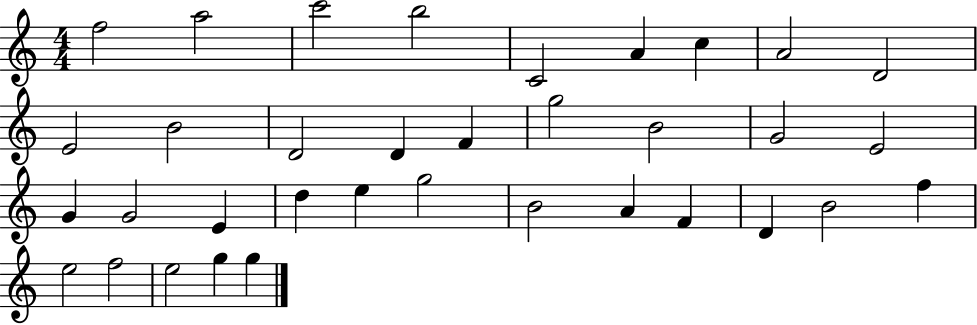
{
  \clef treble
  \numericTimeSignature
  \time 4/4
  \key c \major
  f''2 a''2 | c'''2 b''2 | c'2 a'4 c''4 | a'2 d'2 | \break e'2 b'2 | d'2 d'4 f'4 | g''2 b'2 | g'2 e'2 | \break g'4 g'2 e'4 | d''4 e''4 g''2 | b'2 a'4 f'4 | d'4 b'2 f''4 | \break e''2 f''2 | e''2 g''4 g''4 | \bar "|."
}